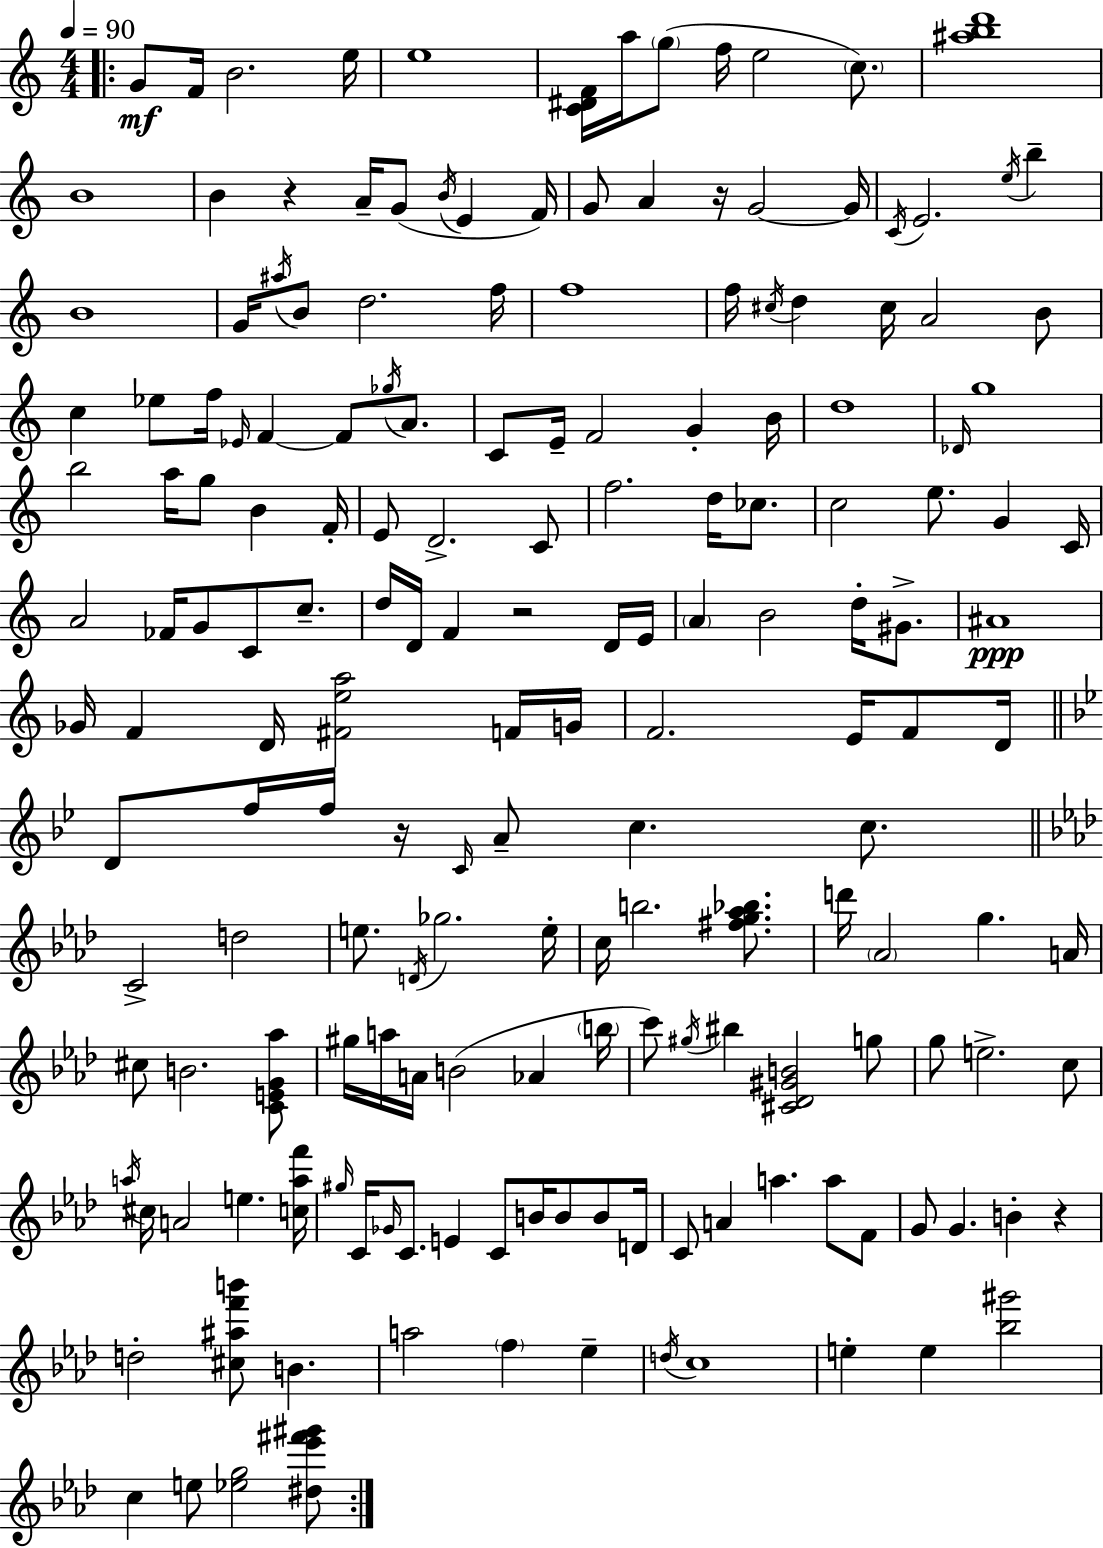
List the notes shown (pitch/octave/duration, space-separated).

G4/e F4/s B4/h. E5/s E5/w [C4,D#4,F4]/s A5/s G5/e F5/s E5/h C5/e. [A#5,B5,D6]/w B4/w B4/q R/q A4/s G4/e {B4/s} E4/q F4/s G4/e A4/q R/s G4/h G4/s {C4/s} E4/h. {E5/s} B5/q B4/w G4/s {A#5/s} B4/e D5/h. F5/s F5/w F5/s {C#5/s} D5/q C#5/s A4/h B4/e C5/q Eb5/e F5/s {Eb4/s} F4/q F4/e {Gb5/s} A4/e. C4/e E4/s F4/h G4/q B4/s D5/w {Db4/s} G5/w B5/h A5/s G5/e B4/q F4/s E4/e D4/h. C4/e F5/h. D5/s Cb5/e. C5/h E5/e. G4/q C4/s A4/h Fb4/s G4/e C4/e C5/e. D5/s D4/s F4/q R/h D4/s E4/s A4/q B4/h D5/s G#4/e. A#4/w Gb4/s F4/q D4/s [F#4,E5,A5]/h F4/s G4/s F4/h. E4/s F4/e D4/s D4/e F5/s F5/s R/s {C4/s} A4/e C5/q. C5/e. C4/h D5/h E5/e. {D4/s} Gb5/h. E5/s C5/s B5/h. [F#5,G5,Ab5,Bb5]/e. D6/s Ab4/h G5/q. A4/s C#5/e B4/h. [C4,E4,G4,Ab5]/e G#5/s A5/s A4/s B4/h Ab4/q B5/s C6/e {G#5/s} B#5/q [C#4,Db4,G#4,B4]/h G5/e G5/e E5/h. C5/e {A5/s} C#5/s A4/h E5/q. [C5,A5,F6]/s {G#5/s} C4/s {Gb4/s} C4/e. E4/q C4/e B4/s B4/e B4/e D4/s C4/e A4/q A5/q. A5/e F4/e G4/e G4/q. B4/q R/q D5/h [C#5,A#5,F6,B6]/e B4/q. A5/h F5/q Eb5/q {D5/s} C5/w E5/q E5/q [Bb5,G#6]/h C5/q E5/e [Eb5,G5]/h [D#5,Eb6,F#6,G#6]/e